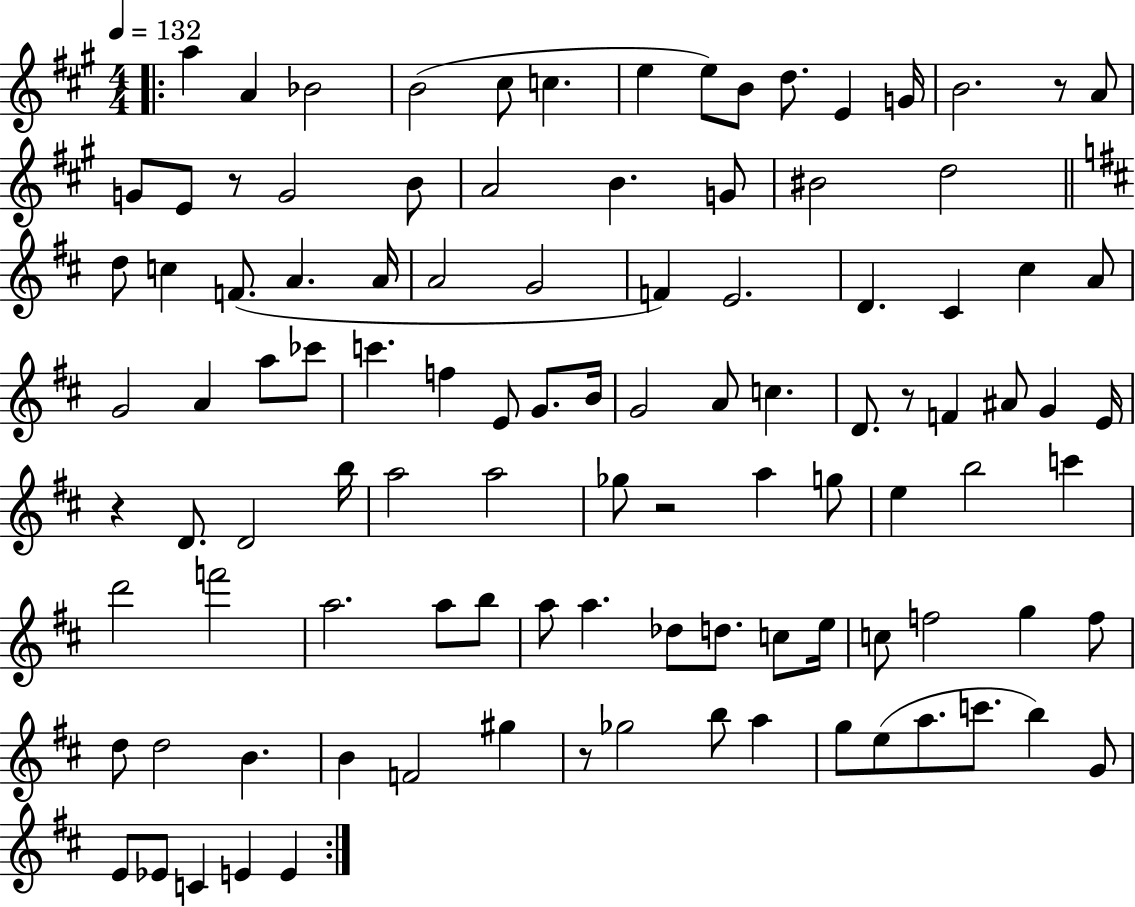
A5/q A4/q Bb4/h B4/h C#5/e C5/q. E5/q E5/e B4/e D5/e. E4/q G4/s B4/h. R/e A4/e G4/e E4/e R/e G4/h B4/e A4/h B4/q. G4/e B#4/h D5/h D5/e C5/q F4/e. A4/q. A4/s A4/h G4/h F4/q E4/h. D4/q. C#4/q C#5/q A4/e G4/h A4/q A5/e Cb6/e C6/q. F5/q E4/e G4/e. B4/s G4/h A4/e C5/q. D4/e. R/e F4/q A#4/e G4/q E4/s R/q D4/e. D4/h B5/s A5/h A5/h Gb5/e R/h A5/q G5/e E5/q B5/h C6/q D6/h F6/h A5/h. A5/e B5/e A5/e A5/q. Db5/e D5/e. C5/e E5/s C5/e F5/h G5/q F5/e D5/e D5/h B4/q. B4/q F4/h G#5/q R/e Gb5/h B5/e A5/q G5/e E5/e A5/e. C6/e. B5/q G4/e E4/e Eb4/e C4/q E4/q E4/q